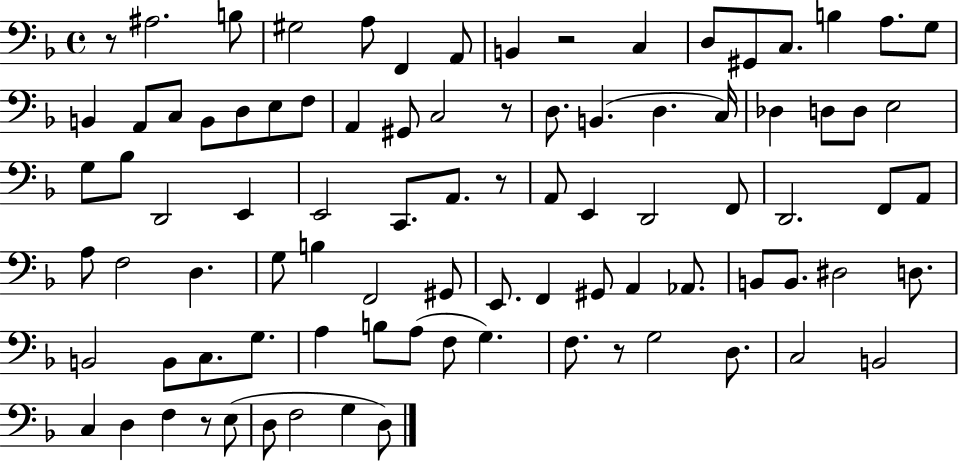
{
  \clef bass
  \time 4/4
  \defaultTimeSignature
  \key f \major
  r8 ais2. b8 | gis2 a8 f,4 a,8 | b,4 r2 c4 | d8 gis,8 c8. b4 a8. g8 | \break b,4 a,8 c8 b,8 d8 e8 f8 | a,4 gis,8 c2 r8 | d8. b,4.( d4. c16) | des4 d8 d8 e2 | \break g8 bes8 d,2 e,4 | e,2 c,8. a,8. r8 | a,8 e,4 d,2 f,8 | d,2. f,8 a,8 | \break a8 f2 d4. | g8 b4 f,2 gis,8 | e,8. f,4 gis,8 a,4 aes,8. | b,8 b,8. dis2 d8. | \break b,2 b,8 c8. g8. | a4 b8 a8( f8 g4.) | f8. r8 g2 d8. | c2 b,2 | \break c4 d4 f4 r8 e8( | d8 f2 g4 d8) | \bar "|."
}